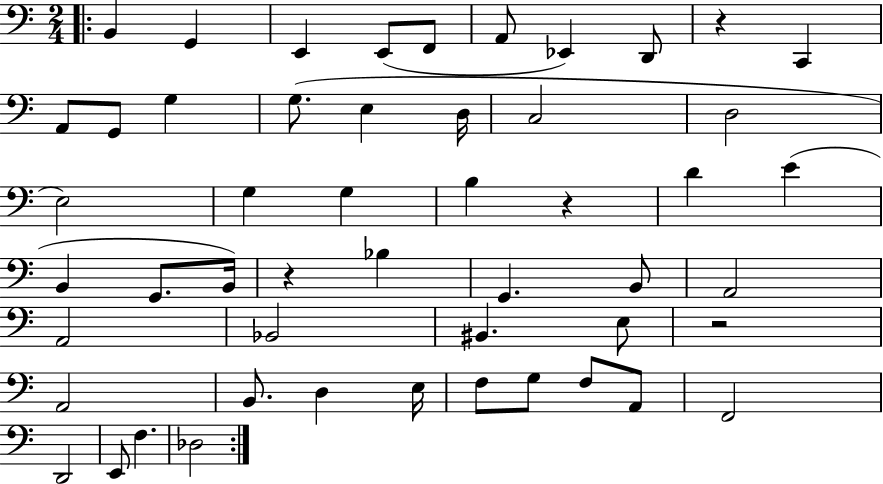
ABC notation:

X:1
T:
M:2/4
L:1/8
K:C clef=bass
|: B,,2 G,,2 | E,,2 (E,, F,, | A,, _E,,2) D,, | z2 C,,2 |
A,, G,, G,2 | (G,3/2 E,2 D,/2 | C,4 | D,4 |
E,4) | G,2 G,2 | B,2 z2 | D2 (E2 |
B,,2 G,,3/2 B,,/2) | z2 _B,2 | G,,3 B,, | A,,4 |
A,,4 | _B,,4 | ^B,,3 E, | z4 |
A,,4 | B,,3/2 D,2 E,/2 | F, G, F, A,, | F,,4 |
D,,4 | E,, F,3 | _D,4 :|